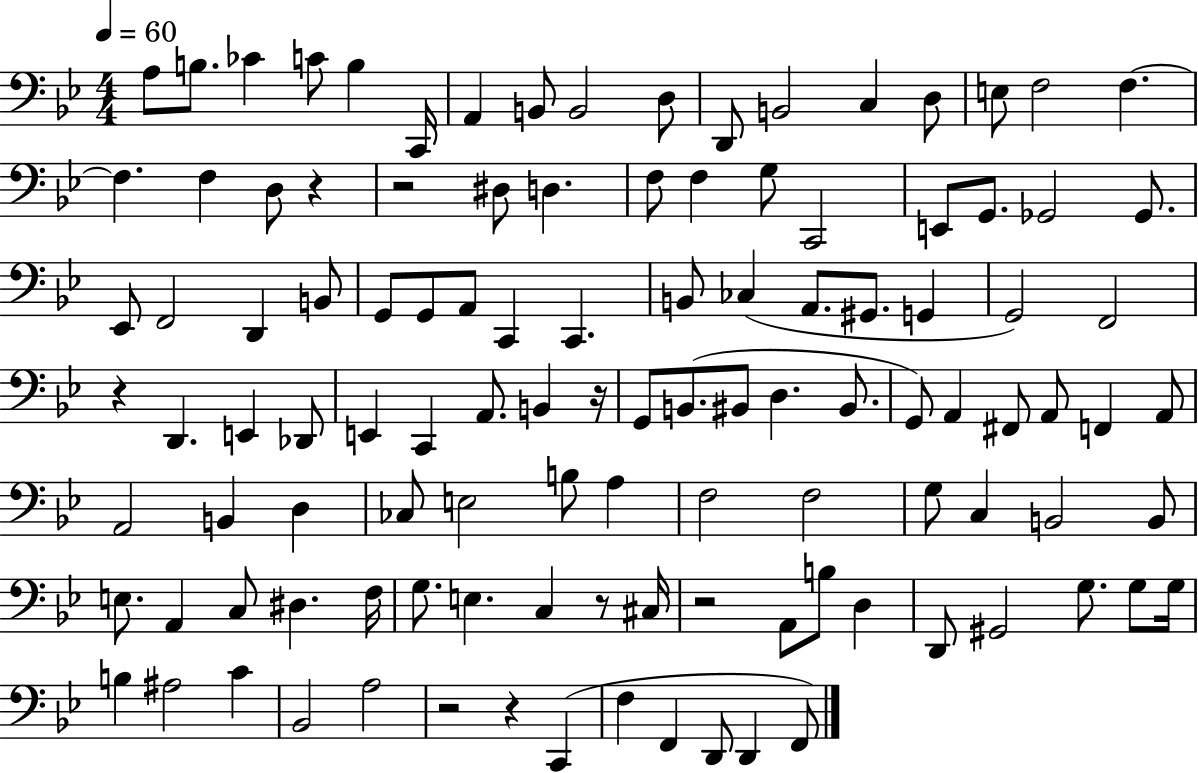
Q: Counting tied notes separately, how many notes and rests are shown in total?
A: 113